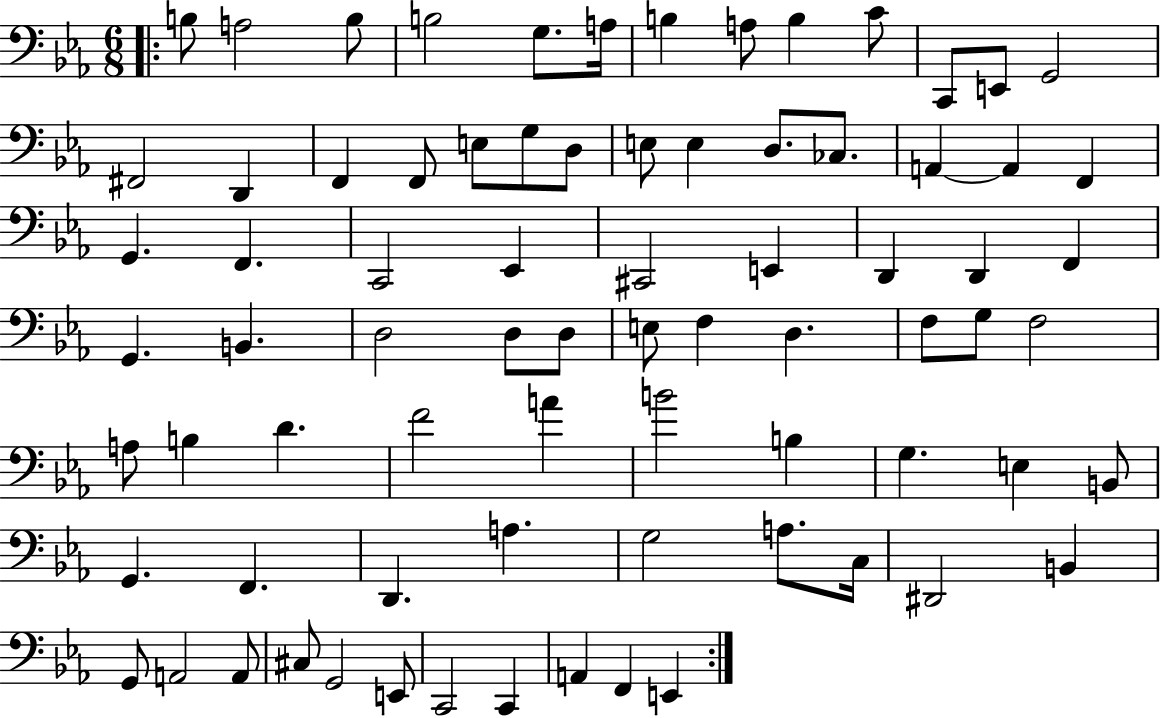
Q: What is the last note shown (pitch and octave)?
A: E2